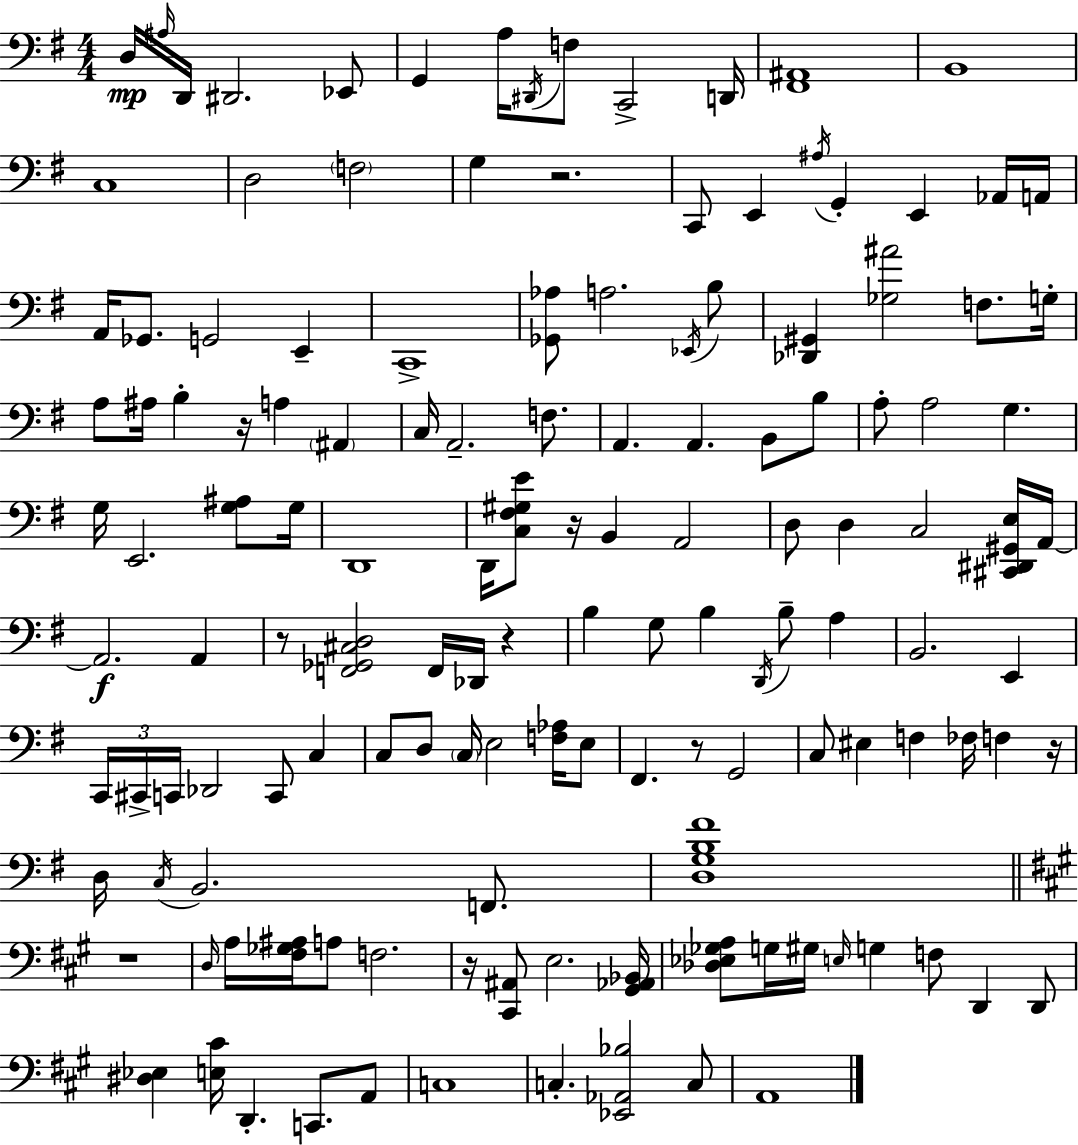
D3/s {A#3/s} D2/s D#2/h. Eb2/e G2/q A3/s {D#2/s} F3/e C2/h D2/s [F#2,A#2]/w B2/w C3/w D3/h F3/h G3/q R/h. C2/e E2/q {A#3/s} G2/q E2/q Ab2/s A2/s A2/s Gb2/e. G2/h E2/q C2/w [Gb2,Ab3]/e A3/h. {Eb2/s} B3/e [Db2,G#2]/q [Gb3,A#4]/h F3/e. G3/s A3/e A#3/s B3/q R/s A3/q A#2/q C3/s A2/h. F3/e. A2/q. A2/q. B2/e B3/e A3/e A3/h G3/q. G3/s E2/h. [G3,A#3]/e G3/s D2/w D2/s [C3,F#3,G#3,E4]/e R/s B2/q A2/h D3/e D3/q C3/h [C#2,D#2,G#2,E3]/s A2/s A2/h. A2/q R/e [F2,Gb2,C#3,D3]/h F2/s Db2/s R/q B3/q G3/e B3/q {D2/s} B3/e A3/q B2/h. E2/q 3(C2/s C#2/s C2/s) Db2/h C2/e C3/q C3/e D3/e C3/s E3/h [F3,Ab3]/s E3/e F#2/q. R/e G2/h C3/e E#3/q F3/q Fb3/s F3/q R/s D3/s {C3/s} B2/h. F2/e. [D3,G3,B3,F#4]/w R/w {D3/s} A3/s [F#3,Gb3,A#3]/s A3/e F3/h. R/s [C#2,A#2]/e E3/h. [G#2,Ab2,Bb2]/s [Db3,Eb3,Gb3,A3]/e G3/s G#3/s {E3/s} G3/q F3/e D2/q D2/e [D#3,Eb3]/q [E3,C#4]/s D2/q. C2/e. A2/e C3/w C3/q. [Eb2,Ab2,Bb3]/h C3/e A2/w